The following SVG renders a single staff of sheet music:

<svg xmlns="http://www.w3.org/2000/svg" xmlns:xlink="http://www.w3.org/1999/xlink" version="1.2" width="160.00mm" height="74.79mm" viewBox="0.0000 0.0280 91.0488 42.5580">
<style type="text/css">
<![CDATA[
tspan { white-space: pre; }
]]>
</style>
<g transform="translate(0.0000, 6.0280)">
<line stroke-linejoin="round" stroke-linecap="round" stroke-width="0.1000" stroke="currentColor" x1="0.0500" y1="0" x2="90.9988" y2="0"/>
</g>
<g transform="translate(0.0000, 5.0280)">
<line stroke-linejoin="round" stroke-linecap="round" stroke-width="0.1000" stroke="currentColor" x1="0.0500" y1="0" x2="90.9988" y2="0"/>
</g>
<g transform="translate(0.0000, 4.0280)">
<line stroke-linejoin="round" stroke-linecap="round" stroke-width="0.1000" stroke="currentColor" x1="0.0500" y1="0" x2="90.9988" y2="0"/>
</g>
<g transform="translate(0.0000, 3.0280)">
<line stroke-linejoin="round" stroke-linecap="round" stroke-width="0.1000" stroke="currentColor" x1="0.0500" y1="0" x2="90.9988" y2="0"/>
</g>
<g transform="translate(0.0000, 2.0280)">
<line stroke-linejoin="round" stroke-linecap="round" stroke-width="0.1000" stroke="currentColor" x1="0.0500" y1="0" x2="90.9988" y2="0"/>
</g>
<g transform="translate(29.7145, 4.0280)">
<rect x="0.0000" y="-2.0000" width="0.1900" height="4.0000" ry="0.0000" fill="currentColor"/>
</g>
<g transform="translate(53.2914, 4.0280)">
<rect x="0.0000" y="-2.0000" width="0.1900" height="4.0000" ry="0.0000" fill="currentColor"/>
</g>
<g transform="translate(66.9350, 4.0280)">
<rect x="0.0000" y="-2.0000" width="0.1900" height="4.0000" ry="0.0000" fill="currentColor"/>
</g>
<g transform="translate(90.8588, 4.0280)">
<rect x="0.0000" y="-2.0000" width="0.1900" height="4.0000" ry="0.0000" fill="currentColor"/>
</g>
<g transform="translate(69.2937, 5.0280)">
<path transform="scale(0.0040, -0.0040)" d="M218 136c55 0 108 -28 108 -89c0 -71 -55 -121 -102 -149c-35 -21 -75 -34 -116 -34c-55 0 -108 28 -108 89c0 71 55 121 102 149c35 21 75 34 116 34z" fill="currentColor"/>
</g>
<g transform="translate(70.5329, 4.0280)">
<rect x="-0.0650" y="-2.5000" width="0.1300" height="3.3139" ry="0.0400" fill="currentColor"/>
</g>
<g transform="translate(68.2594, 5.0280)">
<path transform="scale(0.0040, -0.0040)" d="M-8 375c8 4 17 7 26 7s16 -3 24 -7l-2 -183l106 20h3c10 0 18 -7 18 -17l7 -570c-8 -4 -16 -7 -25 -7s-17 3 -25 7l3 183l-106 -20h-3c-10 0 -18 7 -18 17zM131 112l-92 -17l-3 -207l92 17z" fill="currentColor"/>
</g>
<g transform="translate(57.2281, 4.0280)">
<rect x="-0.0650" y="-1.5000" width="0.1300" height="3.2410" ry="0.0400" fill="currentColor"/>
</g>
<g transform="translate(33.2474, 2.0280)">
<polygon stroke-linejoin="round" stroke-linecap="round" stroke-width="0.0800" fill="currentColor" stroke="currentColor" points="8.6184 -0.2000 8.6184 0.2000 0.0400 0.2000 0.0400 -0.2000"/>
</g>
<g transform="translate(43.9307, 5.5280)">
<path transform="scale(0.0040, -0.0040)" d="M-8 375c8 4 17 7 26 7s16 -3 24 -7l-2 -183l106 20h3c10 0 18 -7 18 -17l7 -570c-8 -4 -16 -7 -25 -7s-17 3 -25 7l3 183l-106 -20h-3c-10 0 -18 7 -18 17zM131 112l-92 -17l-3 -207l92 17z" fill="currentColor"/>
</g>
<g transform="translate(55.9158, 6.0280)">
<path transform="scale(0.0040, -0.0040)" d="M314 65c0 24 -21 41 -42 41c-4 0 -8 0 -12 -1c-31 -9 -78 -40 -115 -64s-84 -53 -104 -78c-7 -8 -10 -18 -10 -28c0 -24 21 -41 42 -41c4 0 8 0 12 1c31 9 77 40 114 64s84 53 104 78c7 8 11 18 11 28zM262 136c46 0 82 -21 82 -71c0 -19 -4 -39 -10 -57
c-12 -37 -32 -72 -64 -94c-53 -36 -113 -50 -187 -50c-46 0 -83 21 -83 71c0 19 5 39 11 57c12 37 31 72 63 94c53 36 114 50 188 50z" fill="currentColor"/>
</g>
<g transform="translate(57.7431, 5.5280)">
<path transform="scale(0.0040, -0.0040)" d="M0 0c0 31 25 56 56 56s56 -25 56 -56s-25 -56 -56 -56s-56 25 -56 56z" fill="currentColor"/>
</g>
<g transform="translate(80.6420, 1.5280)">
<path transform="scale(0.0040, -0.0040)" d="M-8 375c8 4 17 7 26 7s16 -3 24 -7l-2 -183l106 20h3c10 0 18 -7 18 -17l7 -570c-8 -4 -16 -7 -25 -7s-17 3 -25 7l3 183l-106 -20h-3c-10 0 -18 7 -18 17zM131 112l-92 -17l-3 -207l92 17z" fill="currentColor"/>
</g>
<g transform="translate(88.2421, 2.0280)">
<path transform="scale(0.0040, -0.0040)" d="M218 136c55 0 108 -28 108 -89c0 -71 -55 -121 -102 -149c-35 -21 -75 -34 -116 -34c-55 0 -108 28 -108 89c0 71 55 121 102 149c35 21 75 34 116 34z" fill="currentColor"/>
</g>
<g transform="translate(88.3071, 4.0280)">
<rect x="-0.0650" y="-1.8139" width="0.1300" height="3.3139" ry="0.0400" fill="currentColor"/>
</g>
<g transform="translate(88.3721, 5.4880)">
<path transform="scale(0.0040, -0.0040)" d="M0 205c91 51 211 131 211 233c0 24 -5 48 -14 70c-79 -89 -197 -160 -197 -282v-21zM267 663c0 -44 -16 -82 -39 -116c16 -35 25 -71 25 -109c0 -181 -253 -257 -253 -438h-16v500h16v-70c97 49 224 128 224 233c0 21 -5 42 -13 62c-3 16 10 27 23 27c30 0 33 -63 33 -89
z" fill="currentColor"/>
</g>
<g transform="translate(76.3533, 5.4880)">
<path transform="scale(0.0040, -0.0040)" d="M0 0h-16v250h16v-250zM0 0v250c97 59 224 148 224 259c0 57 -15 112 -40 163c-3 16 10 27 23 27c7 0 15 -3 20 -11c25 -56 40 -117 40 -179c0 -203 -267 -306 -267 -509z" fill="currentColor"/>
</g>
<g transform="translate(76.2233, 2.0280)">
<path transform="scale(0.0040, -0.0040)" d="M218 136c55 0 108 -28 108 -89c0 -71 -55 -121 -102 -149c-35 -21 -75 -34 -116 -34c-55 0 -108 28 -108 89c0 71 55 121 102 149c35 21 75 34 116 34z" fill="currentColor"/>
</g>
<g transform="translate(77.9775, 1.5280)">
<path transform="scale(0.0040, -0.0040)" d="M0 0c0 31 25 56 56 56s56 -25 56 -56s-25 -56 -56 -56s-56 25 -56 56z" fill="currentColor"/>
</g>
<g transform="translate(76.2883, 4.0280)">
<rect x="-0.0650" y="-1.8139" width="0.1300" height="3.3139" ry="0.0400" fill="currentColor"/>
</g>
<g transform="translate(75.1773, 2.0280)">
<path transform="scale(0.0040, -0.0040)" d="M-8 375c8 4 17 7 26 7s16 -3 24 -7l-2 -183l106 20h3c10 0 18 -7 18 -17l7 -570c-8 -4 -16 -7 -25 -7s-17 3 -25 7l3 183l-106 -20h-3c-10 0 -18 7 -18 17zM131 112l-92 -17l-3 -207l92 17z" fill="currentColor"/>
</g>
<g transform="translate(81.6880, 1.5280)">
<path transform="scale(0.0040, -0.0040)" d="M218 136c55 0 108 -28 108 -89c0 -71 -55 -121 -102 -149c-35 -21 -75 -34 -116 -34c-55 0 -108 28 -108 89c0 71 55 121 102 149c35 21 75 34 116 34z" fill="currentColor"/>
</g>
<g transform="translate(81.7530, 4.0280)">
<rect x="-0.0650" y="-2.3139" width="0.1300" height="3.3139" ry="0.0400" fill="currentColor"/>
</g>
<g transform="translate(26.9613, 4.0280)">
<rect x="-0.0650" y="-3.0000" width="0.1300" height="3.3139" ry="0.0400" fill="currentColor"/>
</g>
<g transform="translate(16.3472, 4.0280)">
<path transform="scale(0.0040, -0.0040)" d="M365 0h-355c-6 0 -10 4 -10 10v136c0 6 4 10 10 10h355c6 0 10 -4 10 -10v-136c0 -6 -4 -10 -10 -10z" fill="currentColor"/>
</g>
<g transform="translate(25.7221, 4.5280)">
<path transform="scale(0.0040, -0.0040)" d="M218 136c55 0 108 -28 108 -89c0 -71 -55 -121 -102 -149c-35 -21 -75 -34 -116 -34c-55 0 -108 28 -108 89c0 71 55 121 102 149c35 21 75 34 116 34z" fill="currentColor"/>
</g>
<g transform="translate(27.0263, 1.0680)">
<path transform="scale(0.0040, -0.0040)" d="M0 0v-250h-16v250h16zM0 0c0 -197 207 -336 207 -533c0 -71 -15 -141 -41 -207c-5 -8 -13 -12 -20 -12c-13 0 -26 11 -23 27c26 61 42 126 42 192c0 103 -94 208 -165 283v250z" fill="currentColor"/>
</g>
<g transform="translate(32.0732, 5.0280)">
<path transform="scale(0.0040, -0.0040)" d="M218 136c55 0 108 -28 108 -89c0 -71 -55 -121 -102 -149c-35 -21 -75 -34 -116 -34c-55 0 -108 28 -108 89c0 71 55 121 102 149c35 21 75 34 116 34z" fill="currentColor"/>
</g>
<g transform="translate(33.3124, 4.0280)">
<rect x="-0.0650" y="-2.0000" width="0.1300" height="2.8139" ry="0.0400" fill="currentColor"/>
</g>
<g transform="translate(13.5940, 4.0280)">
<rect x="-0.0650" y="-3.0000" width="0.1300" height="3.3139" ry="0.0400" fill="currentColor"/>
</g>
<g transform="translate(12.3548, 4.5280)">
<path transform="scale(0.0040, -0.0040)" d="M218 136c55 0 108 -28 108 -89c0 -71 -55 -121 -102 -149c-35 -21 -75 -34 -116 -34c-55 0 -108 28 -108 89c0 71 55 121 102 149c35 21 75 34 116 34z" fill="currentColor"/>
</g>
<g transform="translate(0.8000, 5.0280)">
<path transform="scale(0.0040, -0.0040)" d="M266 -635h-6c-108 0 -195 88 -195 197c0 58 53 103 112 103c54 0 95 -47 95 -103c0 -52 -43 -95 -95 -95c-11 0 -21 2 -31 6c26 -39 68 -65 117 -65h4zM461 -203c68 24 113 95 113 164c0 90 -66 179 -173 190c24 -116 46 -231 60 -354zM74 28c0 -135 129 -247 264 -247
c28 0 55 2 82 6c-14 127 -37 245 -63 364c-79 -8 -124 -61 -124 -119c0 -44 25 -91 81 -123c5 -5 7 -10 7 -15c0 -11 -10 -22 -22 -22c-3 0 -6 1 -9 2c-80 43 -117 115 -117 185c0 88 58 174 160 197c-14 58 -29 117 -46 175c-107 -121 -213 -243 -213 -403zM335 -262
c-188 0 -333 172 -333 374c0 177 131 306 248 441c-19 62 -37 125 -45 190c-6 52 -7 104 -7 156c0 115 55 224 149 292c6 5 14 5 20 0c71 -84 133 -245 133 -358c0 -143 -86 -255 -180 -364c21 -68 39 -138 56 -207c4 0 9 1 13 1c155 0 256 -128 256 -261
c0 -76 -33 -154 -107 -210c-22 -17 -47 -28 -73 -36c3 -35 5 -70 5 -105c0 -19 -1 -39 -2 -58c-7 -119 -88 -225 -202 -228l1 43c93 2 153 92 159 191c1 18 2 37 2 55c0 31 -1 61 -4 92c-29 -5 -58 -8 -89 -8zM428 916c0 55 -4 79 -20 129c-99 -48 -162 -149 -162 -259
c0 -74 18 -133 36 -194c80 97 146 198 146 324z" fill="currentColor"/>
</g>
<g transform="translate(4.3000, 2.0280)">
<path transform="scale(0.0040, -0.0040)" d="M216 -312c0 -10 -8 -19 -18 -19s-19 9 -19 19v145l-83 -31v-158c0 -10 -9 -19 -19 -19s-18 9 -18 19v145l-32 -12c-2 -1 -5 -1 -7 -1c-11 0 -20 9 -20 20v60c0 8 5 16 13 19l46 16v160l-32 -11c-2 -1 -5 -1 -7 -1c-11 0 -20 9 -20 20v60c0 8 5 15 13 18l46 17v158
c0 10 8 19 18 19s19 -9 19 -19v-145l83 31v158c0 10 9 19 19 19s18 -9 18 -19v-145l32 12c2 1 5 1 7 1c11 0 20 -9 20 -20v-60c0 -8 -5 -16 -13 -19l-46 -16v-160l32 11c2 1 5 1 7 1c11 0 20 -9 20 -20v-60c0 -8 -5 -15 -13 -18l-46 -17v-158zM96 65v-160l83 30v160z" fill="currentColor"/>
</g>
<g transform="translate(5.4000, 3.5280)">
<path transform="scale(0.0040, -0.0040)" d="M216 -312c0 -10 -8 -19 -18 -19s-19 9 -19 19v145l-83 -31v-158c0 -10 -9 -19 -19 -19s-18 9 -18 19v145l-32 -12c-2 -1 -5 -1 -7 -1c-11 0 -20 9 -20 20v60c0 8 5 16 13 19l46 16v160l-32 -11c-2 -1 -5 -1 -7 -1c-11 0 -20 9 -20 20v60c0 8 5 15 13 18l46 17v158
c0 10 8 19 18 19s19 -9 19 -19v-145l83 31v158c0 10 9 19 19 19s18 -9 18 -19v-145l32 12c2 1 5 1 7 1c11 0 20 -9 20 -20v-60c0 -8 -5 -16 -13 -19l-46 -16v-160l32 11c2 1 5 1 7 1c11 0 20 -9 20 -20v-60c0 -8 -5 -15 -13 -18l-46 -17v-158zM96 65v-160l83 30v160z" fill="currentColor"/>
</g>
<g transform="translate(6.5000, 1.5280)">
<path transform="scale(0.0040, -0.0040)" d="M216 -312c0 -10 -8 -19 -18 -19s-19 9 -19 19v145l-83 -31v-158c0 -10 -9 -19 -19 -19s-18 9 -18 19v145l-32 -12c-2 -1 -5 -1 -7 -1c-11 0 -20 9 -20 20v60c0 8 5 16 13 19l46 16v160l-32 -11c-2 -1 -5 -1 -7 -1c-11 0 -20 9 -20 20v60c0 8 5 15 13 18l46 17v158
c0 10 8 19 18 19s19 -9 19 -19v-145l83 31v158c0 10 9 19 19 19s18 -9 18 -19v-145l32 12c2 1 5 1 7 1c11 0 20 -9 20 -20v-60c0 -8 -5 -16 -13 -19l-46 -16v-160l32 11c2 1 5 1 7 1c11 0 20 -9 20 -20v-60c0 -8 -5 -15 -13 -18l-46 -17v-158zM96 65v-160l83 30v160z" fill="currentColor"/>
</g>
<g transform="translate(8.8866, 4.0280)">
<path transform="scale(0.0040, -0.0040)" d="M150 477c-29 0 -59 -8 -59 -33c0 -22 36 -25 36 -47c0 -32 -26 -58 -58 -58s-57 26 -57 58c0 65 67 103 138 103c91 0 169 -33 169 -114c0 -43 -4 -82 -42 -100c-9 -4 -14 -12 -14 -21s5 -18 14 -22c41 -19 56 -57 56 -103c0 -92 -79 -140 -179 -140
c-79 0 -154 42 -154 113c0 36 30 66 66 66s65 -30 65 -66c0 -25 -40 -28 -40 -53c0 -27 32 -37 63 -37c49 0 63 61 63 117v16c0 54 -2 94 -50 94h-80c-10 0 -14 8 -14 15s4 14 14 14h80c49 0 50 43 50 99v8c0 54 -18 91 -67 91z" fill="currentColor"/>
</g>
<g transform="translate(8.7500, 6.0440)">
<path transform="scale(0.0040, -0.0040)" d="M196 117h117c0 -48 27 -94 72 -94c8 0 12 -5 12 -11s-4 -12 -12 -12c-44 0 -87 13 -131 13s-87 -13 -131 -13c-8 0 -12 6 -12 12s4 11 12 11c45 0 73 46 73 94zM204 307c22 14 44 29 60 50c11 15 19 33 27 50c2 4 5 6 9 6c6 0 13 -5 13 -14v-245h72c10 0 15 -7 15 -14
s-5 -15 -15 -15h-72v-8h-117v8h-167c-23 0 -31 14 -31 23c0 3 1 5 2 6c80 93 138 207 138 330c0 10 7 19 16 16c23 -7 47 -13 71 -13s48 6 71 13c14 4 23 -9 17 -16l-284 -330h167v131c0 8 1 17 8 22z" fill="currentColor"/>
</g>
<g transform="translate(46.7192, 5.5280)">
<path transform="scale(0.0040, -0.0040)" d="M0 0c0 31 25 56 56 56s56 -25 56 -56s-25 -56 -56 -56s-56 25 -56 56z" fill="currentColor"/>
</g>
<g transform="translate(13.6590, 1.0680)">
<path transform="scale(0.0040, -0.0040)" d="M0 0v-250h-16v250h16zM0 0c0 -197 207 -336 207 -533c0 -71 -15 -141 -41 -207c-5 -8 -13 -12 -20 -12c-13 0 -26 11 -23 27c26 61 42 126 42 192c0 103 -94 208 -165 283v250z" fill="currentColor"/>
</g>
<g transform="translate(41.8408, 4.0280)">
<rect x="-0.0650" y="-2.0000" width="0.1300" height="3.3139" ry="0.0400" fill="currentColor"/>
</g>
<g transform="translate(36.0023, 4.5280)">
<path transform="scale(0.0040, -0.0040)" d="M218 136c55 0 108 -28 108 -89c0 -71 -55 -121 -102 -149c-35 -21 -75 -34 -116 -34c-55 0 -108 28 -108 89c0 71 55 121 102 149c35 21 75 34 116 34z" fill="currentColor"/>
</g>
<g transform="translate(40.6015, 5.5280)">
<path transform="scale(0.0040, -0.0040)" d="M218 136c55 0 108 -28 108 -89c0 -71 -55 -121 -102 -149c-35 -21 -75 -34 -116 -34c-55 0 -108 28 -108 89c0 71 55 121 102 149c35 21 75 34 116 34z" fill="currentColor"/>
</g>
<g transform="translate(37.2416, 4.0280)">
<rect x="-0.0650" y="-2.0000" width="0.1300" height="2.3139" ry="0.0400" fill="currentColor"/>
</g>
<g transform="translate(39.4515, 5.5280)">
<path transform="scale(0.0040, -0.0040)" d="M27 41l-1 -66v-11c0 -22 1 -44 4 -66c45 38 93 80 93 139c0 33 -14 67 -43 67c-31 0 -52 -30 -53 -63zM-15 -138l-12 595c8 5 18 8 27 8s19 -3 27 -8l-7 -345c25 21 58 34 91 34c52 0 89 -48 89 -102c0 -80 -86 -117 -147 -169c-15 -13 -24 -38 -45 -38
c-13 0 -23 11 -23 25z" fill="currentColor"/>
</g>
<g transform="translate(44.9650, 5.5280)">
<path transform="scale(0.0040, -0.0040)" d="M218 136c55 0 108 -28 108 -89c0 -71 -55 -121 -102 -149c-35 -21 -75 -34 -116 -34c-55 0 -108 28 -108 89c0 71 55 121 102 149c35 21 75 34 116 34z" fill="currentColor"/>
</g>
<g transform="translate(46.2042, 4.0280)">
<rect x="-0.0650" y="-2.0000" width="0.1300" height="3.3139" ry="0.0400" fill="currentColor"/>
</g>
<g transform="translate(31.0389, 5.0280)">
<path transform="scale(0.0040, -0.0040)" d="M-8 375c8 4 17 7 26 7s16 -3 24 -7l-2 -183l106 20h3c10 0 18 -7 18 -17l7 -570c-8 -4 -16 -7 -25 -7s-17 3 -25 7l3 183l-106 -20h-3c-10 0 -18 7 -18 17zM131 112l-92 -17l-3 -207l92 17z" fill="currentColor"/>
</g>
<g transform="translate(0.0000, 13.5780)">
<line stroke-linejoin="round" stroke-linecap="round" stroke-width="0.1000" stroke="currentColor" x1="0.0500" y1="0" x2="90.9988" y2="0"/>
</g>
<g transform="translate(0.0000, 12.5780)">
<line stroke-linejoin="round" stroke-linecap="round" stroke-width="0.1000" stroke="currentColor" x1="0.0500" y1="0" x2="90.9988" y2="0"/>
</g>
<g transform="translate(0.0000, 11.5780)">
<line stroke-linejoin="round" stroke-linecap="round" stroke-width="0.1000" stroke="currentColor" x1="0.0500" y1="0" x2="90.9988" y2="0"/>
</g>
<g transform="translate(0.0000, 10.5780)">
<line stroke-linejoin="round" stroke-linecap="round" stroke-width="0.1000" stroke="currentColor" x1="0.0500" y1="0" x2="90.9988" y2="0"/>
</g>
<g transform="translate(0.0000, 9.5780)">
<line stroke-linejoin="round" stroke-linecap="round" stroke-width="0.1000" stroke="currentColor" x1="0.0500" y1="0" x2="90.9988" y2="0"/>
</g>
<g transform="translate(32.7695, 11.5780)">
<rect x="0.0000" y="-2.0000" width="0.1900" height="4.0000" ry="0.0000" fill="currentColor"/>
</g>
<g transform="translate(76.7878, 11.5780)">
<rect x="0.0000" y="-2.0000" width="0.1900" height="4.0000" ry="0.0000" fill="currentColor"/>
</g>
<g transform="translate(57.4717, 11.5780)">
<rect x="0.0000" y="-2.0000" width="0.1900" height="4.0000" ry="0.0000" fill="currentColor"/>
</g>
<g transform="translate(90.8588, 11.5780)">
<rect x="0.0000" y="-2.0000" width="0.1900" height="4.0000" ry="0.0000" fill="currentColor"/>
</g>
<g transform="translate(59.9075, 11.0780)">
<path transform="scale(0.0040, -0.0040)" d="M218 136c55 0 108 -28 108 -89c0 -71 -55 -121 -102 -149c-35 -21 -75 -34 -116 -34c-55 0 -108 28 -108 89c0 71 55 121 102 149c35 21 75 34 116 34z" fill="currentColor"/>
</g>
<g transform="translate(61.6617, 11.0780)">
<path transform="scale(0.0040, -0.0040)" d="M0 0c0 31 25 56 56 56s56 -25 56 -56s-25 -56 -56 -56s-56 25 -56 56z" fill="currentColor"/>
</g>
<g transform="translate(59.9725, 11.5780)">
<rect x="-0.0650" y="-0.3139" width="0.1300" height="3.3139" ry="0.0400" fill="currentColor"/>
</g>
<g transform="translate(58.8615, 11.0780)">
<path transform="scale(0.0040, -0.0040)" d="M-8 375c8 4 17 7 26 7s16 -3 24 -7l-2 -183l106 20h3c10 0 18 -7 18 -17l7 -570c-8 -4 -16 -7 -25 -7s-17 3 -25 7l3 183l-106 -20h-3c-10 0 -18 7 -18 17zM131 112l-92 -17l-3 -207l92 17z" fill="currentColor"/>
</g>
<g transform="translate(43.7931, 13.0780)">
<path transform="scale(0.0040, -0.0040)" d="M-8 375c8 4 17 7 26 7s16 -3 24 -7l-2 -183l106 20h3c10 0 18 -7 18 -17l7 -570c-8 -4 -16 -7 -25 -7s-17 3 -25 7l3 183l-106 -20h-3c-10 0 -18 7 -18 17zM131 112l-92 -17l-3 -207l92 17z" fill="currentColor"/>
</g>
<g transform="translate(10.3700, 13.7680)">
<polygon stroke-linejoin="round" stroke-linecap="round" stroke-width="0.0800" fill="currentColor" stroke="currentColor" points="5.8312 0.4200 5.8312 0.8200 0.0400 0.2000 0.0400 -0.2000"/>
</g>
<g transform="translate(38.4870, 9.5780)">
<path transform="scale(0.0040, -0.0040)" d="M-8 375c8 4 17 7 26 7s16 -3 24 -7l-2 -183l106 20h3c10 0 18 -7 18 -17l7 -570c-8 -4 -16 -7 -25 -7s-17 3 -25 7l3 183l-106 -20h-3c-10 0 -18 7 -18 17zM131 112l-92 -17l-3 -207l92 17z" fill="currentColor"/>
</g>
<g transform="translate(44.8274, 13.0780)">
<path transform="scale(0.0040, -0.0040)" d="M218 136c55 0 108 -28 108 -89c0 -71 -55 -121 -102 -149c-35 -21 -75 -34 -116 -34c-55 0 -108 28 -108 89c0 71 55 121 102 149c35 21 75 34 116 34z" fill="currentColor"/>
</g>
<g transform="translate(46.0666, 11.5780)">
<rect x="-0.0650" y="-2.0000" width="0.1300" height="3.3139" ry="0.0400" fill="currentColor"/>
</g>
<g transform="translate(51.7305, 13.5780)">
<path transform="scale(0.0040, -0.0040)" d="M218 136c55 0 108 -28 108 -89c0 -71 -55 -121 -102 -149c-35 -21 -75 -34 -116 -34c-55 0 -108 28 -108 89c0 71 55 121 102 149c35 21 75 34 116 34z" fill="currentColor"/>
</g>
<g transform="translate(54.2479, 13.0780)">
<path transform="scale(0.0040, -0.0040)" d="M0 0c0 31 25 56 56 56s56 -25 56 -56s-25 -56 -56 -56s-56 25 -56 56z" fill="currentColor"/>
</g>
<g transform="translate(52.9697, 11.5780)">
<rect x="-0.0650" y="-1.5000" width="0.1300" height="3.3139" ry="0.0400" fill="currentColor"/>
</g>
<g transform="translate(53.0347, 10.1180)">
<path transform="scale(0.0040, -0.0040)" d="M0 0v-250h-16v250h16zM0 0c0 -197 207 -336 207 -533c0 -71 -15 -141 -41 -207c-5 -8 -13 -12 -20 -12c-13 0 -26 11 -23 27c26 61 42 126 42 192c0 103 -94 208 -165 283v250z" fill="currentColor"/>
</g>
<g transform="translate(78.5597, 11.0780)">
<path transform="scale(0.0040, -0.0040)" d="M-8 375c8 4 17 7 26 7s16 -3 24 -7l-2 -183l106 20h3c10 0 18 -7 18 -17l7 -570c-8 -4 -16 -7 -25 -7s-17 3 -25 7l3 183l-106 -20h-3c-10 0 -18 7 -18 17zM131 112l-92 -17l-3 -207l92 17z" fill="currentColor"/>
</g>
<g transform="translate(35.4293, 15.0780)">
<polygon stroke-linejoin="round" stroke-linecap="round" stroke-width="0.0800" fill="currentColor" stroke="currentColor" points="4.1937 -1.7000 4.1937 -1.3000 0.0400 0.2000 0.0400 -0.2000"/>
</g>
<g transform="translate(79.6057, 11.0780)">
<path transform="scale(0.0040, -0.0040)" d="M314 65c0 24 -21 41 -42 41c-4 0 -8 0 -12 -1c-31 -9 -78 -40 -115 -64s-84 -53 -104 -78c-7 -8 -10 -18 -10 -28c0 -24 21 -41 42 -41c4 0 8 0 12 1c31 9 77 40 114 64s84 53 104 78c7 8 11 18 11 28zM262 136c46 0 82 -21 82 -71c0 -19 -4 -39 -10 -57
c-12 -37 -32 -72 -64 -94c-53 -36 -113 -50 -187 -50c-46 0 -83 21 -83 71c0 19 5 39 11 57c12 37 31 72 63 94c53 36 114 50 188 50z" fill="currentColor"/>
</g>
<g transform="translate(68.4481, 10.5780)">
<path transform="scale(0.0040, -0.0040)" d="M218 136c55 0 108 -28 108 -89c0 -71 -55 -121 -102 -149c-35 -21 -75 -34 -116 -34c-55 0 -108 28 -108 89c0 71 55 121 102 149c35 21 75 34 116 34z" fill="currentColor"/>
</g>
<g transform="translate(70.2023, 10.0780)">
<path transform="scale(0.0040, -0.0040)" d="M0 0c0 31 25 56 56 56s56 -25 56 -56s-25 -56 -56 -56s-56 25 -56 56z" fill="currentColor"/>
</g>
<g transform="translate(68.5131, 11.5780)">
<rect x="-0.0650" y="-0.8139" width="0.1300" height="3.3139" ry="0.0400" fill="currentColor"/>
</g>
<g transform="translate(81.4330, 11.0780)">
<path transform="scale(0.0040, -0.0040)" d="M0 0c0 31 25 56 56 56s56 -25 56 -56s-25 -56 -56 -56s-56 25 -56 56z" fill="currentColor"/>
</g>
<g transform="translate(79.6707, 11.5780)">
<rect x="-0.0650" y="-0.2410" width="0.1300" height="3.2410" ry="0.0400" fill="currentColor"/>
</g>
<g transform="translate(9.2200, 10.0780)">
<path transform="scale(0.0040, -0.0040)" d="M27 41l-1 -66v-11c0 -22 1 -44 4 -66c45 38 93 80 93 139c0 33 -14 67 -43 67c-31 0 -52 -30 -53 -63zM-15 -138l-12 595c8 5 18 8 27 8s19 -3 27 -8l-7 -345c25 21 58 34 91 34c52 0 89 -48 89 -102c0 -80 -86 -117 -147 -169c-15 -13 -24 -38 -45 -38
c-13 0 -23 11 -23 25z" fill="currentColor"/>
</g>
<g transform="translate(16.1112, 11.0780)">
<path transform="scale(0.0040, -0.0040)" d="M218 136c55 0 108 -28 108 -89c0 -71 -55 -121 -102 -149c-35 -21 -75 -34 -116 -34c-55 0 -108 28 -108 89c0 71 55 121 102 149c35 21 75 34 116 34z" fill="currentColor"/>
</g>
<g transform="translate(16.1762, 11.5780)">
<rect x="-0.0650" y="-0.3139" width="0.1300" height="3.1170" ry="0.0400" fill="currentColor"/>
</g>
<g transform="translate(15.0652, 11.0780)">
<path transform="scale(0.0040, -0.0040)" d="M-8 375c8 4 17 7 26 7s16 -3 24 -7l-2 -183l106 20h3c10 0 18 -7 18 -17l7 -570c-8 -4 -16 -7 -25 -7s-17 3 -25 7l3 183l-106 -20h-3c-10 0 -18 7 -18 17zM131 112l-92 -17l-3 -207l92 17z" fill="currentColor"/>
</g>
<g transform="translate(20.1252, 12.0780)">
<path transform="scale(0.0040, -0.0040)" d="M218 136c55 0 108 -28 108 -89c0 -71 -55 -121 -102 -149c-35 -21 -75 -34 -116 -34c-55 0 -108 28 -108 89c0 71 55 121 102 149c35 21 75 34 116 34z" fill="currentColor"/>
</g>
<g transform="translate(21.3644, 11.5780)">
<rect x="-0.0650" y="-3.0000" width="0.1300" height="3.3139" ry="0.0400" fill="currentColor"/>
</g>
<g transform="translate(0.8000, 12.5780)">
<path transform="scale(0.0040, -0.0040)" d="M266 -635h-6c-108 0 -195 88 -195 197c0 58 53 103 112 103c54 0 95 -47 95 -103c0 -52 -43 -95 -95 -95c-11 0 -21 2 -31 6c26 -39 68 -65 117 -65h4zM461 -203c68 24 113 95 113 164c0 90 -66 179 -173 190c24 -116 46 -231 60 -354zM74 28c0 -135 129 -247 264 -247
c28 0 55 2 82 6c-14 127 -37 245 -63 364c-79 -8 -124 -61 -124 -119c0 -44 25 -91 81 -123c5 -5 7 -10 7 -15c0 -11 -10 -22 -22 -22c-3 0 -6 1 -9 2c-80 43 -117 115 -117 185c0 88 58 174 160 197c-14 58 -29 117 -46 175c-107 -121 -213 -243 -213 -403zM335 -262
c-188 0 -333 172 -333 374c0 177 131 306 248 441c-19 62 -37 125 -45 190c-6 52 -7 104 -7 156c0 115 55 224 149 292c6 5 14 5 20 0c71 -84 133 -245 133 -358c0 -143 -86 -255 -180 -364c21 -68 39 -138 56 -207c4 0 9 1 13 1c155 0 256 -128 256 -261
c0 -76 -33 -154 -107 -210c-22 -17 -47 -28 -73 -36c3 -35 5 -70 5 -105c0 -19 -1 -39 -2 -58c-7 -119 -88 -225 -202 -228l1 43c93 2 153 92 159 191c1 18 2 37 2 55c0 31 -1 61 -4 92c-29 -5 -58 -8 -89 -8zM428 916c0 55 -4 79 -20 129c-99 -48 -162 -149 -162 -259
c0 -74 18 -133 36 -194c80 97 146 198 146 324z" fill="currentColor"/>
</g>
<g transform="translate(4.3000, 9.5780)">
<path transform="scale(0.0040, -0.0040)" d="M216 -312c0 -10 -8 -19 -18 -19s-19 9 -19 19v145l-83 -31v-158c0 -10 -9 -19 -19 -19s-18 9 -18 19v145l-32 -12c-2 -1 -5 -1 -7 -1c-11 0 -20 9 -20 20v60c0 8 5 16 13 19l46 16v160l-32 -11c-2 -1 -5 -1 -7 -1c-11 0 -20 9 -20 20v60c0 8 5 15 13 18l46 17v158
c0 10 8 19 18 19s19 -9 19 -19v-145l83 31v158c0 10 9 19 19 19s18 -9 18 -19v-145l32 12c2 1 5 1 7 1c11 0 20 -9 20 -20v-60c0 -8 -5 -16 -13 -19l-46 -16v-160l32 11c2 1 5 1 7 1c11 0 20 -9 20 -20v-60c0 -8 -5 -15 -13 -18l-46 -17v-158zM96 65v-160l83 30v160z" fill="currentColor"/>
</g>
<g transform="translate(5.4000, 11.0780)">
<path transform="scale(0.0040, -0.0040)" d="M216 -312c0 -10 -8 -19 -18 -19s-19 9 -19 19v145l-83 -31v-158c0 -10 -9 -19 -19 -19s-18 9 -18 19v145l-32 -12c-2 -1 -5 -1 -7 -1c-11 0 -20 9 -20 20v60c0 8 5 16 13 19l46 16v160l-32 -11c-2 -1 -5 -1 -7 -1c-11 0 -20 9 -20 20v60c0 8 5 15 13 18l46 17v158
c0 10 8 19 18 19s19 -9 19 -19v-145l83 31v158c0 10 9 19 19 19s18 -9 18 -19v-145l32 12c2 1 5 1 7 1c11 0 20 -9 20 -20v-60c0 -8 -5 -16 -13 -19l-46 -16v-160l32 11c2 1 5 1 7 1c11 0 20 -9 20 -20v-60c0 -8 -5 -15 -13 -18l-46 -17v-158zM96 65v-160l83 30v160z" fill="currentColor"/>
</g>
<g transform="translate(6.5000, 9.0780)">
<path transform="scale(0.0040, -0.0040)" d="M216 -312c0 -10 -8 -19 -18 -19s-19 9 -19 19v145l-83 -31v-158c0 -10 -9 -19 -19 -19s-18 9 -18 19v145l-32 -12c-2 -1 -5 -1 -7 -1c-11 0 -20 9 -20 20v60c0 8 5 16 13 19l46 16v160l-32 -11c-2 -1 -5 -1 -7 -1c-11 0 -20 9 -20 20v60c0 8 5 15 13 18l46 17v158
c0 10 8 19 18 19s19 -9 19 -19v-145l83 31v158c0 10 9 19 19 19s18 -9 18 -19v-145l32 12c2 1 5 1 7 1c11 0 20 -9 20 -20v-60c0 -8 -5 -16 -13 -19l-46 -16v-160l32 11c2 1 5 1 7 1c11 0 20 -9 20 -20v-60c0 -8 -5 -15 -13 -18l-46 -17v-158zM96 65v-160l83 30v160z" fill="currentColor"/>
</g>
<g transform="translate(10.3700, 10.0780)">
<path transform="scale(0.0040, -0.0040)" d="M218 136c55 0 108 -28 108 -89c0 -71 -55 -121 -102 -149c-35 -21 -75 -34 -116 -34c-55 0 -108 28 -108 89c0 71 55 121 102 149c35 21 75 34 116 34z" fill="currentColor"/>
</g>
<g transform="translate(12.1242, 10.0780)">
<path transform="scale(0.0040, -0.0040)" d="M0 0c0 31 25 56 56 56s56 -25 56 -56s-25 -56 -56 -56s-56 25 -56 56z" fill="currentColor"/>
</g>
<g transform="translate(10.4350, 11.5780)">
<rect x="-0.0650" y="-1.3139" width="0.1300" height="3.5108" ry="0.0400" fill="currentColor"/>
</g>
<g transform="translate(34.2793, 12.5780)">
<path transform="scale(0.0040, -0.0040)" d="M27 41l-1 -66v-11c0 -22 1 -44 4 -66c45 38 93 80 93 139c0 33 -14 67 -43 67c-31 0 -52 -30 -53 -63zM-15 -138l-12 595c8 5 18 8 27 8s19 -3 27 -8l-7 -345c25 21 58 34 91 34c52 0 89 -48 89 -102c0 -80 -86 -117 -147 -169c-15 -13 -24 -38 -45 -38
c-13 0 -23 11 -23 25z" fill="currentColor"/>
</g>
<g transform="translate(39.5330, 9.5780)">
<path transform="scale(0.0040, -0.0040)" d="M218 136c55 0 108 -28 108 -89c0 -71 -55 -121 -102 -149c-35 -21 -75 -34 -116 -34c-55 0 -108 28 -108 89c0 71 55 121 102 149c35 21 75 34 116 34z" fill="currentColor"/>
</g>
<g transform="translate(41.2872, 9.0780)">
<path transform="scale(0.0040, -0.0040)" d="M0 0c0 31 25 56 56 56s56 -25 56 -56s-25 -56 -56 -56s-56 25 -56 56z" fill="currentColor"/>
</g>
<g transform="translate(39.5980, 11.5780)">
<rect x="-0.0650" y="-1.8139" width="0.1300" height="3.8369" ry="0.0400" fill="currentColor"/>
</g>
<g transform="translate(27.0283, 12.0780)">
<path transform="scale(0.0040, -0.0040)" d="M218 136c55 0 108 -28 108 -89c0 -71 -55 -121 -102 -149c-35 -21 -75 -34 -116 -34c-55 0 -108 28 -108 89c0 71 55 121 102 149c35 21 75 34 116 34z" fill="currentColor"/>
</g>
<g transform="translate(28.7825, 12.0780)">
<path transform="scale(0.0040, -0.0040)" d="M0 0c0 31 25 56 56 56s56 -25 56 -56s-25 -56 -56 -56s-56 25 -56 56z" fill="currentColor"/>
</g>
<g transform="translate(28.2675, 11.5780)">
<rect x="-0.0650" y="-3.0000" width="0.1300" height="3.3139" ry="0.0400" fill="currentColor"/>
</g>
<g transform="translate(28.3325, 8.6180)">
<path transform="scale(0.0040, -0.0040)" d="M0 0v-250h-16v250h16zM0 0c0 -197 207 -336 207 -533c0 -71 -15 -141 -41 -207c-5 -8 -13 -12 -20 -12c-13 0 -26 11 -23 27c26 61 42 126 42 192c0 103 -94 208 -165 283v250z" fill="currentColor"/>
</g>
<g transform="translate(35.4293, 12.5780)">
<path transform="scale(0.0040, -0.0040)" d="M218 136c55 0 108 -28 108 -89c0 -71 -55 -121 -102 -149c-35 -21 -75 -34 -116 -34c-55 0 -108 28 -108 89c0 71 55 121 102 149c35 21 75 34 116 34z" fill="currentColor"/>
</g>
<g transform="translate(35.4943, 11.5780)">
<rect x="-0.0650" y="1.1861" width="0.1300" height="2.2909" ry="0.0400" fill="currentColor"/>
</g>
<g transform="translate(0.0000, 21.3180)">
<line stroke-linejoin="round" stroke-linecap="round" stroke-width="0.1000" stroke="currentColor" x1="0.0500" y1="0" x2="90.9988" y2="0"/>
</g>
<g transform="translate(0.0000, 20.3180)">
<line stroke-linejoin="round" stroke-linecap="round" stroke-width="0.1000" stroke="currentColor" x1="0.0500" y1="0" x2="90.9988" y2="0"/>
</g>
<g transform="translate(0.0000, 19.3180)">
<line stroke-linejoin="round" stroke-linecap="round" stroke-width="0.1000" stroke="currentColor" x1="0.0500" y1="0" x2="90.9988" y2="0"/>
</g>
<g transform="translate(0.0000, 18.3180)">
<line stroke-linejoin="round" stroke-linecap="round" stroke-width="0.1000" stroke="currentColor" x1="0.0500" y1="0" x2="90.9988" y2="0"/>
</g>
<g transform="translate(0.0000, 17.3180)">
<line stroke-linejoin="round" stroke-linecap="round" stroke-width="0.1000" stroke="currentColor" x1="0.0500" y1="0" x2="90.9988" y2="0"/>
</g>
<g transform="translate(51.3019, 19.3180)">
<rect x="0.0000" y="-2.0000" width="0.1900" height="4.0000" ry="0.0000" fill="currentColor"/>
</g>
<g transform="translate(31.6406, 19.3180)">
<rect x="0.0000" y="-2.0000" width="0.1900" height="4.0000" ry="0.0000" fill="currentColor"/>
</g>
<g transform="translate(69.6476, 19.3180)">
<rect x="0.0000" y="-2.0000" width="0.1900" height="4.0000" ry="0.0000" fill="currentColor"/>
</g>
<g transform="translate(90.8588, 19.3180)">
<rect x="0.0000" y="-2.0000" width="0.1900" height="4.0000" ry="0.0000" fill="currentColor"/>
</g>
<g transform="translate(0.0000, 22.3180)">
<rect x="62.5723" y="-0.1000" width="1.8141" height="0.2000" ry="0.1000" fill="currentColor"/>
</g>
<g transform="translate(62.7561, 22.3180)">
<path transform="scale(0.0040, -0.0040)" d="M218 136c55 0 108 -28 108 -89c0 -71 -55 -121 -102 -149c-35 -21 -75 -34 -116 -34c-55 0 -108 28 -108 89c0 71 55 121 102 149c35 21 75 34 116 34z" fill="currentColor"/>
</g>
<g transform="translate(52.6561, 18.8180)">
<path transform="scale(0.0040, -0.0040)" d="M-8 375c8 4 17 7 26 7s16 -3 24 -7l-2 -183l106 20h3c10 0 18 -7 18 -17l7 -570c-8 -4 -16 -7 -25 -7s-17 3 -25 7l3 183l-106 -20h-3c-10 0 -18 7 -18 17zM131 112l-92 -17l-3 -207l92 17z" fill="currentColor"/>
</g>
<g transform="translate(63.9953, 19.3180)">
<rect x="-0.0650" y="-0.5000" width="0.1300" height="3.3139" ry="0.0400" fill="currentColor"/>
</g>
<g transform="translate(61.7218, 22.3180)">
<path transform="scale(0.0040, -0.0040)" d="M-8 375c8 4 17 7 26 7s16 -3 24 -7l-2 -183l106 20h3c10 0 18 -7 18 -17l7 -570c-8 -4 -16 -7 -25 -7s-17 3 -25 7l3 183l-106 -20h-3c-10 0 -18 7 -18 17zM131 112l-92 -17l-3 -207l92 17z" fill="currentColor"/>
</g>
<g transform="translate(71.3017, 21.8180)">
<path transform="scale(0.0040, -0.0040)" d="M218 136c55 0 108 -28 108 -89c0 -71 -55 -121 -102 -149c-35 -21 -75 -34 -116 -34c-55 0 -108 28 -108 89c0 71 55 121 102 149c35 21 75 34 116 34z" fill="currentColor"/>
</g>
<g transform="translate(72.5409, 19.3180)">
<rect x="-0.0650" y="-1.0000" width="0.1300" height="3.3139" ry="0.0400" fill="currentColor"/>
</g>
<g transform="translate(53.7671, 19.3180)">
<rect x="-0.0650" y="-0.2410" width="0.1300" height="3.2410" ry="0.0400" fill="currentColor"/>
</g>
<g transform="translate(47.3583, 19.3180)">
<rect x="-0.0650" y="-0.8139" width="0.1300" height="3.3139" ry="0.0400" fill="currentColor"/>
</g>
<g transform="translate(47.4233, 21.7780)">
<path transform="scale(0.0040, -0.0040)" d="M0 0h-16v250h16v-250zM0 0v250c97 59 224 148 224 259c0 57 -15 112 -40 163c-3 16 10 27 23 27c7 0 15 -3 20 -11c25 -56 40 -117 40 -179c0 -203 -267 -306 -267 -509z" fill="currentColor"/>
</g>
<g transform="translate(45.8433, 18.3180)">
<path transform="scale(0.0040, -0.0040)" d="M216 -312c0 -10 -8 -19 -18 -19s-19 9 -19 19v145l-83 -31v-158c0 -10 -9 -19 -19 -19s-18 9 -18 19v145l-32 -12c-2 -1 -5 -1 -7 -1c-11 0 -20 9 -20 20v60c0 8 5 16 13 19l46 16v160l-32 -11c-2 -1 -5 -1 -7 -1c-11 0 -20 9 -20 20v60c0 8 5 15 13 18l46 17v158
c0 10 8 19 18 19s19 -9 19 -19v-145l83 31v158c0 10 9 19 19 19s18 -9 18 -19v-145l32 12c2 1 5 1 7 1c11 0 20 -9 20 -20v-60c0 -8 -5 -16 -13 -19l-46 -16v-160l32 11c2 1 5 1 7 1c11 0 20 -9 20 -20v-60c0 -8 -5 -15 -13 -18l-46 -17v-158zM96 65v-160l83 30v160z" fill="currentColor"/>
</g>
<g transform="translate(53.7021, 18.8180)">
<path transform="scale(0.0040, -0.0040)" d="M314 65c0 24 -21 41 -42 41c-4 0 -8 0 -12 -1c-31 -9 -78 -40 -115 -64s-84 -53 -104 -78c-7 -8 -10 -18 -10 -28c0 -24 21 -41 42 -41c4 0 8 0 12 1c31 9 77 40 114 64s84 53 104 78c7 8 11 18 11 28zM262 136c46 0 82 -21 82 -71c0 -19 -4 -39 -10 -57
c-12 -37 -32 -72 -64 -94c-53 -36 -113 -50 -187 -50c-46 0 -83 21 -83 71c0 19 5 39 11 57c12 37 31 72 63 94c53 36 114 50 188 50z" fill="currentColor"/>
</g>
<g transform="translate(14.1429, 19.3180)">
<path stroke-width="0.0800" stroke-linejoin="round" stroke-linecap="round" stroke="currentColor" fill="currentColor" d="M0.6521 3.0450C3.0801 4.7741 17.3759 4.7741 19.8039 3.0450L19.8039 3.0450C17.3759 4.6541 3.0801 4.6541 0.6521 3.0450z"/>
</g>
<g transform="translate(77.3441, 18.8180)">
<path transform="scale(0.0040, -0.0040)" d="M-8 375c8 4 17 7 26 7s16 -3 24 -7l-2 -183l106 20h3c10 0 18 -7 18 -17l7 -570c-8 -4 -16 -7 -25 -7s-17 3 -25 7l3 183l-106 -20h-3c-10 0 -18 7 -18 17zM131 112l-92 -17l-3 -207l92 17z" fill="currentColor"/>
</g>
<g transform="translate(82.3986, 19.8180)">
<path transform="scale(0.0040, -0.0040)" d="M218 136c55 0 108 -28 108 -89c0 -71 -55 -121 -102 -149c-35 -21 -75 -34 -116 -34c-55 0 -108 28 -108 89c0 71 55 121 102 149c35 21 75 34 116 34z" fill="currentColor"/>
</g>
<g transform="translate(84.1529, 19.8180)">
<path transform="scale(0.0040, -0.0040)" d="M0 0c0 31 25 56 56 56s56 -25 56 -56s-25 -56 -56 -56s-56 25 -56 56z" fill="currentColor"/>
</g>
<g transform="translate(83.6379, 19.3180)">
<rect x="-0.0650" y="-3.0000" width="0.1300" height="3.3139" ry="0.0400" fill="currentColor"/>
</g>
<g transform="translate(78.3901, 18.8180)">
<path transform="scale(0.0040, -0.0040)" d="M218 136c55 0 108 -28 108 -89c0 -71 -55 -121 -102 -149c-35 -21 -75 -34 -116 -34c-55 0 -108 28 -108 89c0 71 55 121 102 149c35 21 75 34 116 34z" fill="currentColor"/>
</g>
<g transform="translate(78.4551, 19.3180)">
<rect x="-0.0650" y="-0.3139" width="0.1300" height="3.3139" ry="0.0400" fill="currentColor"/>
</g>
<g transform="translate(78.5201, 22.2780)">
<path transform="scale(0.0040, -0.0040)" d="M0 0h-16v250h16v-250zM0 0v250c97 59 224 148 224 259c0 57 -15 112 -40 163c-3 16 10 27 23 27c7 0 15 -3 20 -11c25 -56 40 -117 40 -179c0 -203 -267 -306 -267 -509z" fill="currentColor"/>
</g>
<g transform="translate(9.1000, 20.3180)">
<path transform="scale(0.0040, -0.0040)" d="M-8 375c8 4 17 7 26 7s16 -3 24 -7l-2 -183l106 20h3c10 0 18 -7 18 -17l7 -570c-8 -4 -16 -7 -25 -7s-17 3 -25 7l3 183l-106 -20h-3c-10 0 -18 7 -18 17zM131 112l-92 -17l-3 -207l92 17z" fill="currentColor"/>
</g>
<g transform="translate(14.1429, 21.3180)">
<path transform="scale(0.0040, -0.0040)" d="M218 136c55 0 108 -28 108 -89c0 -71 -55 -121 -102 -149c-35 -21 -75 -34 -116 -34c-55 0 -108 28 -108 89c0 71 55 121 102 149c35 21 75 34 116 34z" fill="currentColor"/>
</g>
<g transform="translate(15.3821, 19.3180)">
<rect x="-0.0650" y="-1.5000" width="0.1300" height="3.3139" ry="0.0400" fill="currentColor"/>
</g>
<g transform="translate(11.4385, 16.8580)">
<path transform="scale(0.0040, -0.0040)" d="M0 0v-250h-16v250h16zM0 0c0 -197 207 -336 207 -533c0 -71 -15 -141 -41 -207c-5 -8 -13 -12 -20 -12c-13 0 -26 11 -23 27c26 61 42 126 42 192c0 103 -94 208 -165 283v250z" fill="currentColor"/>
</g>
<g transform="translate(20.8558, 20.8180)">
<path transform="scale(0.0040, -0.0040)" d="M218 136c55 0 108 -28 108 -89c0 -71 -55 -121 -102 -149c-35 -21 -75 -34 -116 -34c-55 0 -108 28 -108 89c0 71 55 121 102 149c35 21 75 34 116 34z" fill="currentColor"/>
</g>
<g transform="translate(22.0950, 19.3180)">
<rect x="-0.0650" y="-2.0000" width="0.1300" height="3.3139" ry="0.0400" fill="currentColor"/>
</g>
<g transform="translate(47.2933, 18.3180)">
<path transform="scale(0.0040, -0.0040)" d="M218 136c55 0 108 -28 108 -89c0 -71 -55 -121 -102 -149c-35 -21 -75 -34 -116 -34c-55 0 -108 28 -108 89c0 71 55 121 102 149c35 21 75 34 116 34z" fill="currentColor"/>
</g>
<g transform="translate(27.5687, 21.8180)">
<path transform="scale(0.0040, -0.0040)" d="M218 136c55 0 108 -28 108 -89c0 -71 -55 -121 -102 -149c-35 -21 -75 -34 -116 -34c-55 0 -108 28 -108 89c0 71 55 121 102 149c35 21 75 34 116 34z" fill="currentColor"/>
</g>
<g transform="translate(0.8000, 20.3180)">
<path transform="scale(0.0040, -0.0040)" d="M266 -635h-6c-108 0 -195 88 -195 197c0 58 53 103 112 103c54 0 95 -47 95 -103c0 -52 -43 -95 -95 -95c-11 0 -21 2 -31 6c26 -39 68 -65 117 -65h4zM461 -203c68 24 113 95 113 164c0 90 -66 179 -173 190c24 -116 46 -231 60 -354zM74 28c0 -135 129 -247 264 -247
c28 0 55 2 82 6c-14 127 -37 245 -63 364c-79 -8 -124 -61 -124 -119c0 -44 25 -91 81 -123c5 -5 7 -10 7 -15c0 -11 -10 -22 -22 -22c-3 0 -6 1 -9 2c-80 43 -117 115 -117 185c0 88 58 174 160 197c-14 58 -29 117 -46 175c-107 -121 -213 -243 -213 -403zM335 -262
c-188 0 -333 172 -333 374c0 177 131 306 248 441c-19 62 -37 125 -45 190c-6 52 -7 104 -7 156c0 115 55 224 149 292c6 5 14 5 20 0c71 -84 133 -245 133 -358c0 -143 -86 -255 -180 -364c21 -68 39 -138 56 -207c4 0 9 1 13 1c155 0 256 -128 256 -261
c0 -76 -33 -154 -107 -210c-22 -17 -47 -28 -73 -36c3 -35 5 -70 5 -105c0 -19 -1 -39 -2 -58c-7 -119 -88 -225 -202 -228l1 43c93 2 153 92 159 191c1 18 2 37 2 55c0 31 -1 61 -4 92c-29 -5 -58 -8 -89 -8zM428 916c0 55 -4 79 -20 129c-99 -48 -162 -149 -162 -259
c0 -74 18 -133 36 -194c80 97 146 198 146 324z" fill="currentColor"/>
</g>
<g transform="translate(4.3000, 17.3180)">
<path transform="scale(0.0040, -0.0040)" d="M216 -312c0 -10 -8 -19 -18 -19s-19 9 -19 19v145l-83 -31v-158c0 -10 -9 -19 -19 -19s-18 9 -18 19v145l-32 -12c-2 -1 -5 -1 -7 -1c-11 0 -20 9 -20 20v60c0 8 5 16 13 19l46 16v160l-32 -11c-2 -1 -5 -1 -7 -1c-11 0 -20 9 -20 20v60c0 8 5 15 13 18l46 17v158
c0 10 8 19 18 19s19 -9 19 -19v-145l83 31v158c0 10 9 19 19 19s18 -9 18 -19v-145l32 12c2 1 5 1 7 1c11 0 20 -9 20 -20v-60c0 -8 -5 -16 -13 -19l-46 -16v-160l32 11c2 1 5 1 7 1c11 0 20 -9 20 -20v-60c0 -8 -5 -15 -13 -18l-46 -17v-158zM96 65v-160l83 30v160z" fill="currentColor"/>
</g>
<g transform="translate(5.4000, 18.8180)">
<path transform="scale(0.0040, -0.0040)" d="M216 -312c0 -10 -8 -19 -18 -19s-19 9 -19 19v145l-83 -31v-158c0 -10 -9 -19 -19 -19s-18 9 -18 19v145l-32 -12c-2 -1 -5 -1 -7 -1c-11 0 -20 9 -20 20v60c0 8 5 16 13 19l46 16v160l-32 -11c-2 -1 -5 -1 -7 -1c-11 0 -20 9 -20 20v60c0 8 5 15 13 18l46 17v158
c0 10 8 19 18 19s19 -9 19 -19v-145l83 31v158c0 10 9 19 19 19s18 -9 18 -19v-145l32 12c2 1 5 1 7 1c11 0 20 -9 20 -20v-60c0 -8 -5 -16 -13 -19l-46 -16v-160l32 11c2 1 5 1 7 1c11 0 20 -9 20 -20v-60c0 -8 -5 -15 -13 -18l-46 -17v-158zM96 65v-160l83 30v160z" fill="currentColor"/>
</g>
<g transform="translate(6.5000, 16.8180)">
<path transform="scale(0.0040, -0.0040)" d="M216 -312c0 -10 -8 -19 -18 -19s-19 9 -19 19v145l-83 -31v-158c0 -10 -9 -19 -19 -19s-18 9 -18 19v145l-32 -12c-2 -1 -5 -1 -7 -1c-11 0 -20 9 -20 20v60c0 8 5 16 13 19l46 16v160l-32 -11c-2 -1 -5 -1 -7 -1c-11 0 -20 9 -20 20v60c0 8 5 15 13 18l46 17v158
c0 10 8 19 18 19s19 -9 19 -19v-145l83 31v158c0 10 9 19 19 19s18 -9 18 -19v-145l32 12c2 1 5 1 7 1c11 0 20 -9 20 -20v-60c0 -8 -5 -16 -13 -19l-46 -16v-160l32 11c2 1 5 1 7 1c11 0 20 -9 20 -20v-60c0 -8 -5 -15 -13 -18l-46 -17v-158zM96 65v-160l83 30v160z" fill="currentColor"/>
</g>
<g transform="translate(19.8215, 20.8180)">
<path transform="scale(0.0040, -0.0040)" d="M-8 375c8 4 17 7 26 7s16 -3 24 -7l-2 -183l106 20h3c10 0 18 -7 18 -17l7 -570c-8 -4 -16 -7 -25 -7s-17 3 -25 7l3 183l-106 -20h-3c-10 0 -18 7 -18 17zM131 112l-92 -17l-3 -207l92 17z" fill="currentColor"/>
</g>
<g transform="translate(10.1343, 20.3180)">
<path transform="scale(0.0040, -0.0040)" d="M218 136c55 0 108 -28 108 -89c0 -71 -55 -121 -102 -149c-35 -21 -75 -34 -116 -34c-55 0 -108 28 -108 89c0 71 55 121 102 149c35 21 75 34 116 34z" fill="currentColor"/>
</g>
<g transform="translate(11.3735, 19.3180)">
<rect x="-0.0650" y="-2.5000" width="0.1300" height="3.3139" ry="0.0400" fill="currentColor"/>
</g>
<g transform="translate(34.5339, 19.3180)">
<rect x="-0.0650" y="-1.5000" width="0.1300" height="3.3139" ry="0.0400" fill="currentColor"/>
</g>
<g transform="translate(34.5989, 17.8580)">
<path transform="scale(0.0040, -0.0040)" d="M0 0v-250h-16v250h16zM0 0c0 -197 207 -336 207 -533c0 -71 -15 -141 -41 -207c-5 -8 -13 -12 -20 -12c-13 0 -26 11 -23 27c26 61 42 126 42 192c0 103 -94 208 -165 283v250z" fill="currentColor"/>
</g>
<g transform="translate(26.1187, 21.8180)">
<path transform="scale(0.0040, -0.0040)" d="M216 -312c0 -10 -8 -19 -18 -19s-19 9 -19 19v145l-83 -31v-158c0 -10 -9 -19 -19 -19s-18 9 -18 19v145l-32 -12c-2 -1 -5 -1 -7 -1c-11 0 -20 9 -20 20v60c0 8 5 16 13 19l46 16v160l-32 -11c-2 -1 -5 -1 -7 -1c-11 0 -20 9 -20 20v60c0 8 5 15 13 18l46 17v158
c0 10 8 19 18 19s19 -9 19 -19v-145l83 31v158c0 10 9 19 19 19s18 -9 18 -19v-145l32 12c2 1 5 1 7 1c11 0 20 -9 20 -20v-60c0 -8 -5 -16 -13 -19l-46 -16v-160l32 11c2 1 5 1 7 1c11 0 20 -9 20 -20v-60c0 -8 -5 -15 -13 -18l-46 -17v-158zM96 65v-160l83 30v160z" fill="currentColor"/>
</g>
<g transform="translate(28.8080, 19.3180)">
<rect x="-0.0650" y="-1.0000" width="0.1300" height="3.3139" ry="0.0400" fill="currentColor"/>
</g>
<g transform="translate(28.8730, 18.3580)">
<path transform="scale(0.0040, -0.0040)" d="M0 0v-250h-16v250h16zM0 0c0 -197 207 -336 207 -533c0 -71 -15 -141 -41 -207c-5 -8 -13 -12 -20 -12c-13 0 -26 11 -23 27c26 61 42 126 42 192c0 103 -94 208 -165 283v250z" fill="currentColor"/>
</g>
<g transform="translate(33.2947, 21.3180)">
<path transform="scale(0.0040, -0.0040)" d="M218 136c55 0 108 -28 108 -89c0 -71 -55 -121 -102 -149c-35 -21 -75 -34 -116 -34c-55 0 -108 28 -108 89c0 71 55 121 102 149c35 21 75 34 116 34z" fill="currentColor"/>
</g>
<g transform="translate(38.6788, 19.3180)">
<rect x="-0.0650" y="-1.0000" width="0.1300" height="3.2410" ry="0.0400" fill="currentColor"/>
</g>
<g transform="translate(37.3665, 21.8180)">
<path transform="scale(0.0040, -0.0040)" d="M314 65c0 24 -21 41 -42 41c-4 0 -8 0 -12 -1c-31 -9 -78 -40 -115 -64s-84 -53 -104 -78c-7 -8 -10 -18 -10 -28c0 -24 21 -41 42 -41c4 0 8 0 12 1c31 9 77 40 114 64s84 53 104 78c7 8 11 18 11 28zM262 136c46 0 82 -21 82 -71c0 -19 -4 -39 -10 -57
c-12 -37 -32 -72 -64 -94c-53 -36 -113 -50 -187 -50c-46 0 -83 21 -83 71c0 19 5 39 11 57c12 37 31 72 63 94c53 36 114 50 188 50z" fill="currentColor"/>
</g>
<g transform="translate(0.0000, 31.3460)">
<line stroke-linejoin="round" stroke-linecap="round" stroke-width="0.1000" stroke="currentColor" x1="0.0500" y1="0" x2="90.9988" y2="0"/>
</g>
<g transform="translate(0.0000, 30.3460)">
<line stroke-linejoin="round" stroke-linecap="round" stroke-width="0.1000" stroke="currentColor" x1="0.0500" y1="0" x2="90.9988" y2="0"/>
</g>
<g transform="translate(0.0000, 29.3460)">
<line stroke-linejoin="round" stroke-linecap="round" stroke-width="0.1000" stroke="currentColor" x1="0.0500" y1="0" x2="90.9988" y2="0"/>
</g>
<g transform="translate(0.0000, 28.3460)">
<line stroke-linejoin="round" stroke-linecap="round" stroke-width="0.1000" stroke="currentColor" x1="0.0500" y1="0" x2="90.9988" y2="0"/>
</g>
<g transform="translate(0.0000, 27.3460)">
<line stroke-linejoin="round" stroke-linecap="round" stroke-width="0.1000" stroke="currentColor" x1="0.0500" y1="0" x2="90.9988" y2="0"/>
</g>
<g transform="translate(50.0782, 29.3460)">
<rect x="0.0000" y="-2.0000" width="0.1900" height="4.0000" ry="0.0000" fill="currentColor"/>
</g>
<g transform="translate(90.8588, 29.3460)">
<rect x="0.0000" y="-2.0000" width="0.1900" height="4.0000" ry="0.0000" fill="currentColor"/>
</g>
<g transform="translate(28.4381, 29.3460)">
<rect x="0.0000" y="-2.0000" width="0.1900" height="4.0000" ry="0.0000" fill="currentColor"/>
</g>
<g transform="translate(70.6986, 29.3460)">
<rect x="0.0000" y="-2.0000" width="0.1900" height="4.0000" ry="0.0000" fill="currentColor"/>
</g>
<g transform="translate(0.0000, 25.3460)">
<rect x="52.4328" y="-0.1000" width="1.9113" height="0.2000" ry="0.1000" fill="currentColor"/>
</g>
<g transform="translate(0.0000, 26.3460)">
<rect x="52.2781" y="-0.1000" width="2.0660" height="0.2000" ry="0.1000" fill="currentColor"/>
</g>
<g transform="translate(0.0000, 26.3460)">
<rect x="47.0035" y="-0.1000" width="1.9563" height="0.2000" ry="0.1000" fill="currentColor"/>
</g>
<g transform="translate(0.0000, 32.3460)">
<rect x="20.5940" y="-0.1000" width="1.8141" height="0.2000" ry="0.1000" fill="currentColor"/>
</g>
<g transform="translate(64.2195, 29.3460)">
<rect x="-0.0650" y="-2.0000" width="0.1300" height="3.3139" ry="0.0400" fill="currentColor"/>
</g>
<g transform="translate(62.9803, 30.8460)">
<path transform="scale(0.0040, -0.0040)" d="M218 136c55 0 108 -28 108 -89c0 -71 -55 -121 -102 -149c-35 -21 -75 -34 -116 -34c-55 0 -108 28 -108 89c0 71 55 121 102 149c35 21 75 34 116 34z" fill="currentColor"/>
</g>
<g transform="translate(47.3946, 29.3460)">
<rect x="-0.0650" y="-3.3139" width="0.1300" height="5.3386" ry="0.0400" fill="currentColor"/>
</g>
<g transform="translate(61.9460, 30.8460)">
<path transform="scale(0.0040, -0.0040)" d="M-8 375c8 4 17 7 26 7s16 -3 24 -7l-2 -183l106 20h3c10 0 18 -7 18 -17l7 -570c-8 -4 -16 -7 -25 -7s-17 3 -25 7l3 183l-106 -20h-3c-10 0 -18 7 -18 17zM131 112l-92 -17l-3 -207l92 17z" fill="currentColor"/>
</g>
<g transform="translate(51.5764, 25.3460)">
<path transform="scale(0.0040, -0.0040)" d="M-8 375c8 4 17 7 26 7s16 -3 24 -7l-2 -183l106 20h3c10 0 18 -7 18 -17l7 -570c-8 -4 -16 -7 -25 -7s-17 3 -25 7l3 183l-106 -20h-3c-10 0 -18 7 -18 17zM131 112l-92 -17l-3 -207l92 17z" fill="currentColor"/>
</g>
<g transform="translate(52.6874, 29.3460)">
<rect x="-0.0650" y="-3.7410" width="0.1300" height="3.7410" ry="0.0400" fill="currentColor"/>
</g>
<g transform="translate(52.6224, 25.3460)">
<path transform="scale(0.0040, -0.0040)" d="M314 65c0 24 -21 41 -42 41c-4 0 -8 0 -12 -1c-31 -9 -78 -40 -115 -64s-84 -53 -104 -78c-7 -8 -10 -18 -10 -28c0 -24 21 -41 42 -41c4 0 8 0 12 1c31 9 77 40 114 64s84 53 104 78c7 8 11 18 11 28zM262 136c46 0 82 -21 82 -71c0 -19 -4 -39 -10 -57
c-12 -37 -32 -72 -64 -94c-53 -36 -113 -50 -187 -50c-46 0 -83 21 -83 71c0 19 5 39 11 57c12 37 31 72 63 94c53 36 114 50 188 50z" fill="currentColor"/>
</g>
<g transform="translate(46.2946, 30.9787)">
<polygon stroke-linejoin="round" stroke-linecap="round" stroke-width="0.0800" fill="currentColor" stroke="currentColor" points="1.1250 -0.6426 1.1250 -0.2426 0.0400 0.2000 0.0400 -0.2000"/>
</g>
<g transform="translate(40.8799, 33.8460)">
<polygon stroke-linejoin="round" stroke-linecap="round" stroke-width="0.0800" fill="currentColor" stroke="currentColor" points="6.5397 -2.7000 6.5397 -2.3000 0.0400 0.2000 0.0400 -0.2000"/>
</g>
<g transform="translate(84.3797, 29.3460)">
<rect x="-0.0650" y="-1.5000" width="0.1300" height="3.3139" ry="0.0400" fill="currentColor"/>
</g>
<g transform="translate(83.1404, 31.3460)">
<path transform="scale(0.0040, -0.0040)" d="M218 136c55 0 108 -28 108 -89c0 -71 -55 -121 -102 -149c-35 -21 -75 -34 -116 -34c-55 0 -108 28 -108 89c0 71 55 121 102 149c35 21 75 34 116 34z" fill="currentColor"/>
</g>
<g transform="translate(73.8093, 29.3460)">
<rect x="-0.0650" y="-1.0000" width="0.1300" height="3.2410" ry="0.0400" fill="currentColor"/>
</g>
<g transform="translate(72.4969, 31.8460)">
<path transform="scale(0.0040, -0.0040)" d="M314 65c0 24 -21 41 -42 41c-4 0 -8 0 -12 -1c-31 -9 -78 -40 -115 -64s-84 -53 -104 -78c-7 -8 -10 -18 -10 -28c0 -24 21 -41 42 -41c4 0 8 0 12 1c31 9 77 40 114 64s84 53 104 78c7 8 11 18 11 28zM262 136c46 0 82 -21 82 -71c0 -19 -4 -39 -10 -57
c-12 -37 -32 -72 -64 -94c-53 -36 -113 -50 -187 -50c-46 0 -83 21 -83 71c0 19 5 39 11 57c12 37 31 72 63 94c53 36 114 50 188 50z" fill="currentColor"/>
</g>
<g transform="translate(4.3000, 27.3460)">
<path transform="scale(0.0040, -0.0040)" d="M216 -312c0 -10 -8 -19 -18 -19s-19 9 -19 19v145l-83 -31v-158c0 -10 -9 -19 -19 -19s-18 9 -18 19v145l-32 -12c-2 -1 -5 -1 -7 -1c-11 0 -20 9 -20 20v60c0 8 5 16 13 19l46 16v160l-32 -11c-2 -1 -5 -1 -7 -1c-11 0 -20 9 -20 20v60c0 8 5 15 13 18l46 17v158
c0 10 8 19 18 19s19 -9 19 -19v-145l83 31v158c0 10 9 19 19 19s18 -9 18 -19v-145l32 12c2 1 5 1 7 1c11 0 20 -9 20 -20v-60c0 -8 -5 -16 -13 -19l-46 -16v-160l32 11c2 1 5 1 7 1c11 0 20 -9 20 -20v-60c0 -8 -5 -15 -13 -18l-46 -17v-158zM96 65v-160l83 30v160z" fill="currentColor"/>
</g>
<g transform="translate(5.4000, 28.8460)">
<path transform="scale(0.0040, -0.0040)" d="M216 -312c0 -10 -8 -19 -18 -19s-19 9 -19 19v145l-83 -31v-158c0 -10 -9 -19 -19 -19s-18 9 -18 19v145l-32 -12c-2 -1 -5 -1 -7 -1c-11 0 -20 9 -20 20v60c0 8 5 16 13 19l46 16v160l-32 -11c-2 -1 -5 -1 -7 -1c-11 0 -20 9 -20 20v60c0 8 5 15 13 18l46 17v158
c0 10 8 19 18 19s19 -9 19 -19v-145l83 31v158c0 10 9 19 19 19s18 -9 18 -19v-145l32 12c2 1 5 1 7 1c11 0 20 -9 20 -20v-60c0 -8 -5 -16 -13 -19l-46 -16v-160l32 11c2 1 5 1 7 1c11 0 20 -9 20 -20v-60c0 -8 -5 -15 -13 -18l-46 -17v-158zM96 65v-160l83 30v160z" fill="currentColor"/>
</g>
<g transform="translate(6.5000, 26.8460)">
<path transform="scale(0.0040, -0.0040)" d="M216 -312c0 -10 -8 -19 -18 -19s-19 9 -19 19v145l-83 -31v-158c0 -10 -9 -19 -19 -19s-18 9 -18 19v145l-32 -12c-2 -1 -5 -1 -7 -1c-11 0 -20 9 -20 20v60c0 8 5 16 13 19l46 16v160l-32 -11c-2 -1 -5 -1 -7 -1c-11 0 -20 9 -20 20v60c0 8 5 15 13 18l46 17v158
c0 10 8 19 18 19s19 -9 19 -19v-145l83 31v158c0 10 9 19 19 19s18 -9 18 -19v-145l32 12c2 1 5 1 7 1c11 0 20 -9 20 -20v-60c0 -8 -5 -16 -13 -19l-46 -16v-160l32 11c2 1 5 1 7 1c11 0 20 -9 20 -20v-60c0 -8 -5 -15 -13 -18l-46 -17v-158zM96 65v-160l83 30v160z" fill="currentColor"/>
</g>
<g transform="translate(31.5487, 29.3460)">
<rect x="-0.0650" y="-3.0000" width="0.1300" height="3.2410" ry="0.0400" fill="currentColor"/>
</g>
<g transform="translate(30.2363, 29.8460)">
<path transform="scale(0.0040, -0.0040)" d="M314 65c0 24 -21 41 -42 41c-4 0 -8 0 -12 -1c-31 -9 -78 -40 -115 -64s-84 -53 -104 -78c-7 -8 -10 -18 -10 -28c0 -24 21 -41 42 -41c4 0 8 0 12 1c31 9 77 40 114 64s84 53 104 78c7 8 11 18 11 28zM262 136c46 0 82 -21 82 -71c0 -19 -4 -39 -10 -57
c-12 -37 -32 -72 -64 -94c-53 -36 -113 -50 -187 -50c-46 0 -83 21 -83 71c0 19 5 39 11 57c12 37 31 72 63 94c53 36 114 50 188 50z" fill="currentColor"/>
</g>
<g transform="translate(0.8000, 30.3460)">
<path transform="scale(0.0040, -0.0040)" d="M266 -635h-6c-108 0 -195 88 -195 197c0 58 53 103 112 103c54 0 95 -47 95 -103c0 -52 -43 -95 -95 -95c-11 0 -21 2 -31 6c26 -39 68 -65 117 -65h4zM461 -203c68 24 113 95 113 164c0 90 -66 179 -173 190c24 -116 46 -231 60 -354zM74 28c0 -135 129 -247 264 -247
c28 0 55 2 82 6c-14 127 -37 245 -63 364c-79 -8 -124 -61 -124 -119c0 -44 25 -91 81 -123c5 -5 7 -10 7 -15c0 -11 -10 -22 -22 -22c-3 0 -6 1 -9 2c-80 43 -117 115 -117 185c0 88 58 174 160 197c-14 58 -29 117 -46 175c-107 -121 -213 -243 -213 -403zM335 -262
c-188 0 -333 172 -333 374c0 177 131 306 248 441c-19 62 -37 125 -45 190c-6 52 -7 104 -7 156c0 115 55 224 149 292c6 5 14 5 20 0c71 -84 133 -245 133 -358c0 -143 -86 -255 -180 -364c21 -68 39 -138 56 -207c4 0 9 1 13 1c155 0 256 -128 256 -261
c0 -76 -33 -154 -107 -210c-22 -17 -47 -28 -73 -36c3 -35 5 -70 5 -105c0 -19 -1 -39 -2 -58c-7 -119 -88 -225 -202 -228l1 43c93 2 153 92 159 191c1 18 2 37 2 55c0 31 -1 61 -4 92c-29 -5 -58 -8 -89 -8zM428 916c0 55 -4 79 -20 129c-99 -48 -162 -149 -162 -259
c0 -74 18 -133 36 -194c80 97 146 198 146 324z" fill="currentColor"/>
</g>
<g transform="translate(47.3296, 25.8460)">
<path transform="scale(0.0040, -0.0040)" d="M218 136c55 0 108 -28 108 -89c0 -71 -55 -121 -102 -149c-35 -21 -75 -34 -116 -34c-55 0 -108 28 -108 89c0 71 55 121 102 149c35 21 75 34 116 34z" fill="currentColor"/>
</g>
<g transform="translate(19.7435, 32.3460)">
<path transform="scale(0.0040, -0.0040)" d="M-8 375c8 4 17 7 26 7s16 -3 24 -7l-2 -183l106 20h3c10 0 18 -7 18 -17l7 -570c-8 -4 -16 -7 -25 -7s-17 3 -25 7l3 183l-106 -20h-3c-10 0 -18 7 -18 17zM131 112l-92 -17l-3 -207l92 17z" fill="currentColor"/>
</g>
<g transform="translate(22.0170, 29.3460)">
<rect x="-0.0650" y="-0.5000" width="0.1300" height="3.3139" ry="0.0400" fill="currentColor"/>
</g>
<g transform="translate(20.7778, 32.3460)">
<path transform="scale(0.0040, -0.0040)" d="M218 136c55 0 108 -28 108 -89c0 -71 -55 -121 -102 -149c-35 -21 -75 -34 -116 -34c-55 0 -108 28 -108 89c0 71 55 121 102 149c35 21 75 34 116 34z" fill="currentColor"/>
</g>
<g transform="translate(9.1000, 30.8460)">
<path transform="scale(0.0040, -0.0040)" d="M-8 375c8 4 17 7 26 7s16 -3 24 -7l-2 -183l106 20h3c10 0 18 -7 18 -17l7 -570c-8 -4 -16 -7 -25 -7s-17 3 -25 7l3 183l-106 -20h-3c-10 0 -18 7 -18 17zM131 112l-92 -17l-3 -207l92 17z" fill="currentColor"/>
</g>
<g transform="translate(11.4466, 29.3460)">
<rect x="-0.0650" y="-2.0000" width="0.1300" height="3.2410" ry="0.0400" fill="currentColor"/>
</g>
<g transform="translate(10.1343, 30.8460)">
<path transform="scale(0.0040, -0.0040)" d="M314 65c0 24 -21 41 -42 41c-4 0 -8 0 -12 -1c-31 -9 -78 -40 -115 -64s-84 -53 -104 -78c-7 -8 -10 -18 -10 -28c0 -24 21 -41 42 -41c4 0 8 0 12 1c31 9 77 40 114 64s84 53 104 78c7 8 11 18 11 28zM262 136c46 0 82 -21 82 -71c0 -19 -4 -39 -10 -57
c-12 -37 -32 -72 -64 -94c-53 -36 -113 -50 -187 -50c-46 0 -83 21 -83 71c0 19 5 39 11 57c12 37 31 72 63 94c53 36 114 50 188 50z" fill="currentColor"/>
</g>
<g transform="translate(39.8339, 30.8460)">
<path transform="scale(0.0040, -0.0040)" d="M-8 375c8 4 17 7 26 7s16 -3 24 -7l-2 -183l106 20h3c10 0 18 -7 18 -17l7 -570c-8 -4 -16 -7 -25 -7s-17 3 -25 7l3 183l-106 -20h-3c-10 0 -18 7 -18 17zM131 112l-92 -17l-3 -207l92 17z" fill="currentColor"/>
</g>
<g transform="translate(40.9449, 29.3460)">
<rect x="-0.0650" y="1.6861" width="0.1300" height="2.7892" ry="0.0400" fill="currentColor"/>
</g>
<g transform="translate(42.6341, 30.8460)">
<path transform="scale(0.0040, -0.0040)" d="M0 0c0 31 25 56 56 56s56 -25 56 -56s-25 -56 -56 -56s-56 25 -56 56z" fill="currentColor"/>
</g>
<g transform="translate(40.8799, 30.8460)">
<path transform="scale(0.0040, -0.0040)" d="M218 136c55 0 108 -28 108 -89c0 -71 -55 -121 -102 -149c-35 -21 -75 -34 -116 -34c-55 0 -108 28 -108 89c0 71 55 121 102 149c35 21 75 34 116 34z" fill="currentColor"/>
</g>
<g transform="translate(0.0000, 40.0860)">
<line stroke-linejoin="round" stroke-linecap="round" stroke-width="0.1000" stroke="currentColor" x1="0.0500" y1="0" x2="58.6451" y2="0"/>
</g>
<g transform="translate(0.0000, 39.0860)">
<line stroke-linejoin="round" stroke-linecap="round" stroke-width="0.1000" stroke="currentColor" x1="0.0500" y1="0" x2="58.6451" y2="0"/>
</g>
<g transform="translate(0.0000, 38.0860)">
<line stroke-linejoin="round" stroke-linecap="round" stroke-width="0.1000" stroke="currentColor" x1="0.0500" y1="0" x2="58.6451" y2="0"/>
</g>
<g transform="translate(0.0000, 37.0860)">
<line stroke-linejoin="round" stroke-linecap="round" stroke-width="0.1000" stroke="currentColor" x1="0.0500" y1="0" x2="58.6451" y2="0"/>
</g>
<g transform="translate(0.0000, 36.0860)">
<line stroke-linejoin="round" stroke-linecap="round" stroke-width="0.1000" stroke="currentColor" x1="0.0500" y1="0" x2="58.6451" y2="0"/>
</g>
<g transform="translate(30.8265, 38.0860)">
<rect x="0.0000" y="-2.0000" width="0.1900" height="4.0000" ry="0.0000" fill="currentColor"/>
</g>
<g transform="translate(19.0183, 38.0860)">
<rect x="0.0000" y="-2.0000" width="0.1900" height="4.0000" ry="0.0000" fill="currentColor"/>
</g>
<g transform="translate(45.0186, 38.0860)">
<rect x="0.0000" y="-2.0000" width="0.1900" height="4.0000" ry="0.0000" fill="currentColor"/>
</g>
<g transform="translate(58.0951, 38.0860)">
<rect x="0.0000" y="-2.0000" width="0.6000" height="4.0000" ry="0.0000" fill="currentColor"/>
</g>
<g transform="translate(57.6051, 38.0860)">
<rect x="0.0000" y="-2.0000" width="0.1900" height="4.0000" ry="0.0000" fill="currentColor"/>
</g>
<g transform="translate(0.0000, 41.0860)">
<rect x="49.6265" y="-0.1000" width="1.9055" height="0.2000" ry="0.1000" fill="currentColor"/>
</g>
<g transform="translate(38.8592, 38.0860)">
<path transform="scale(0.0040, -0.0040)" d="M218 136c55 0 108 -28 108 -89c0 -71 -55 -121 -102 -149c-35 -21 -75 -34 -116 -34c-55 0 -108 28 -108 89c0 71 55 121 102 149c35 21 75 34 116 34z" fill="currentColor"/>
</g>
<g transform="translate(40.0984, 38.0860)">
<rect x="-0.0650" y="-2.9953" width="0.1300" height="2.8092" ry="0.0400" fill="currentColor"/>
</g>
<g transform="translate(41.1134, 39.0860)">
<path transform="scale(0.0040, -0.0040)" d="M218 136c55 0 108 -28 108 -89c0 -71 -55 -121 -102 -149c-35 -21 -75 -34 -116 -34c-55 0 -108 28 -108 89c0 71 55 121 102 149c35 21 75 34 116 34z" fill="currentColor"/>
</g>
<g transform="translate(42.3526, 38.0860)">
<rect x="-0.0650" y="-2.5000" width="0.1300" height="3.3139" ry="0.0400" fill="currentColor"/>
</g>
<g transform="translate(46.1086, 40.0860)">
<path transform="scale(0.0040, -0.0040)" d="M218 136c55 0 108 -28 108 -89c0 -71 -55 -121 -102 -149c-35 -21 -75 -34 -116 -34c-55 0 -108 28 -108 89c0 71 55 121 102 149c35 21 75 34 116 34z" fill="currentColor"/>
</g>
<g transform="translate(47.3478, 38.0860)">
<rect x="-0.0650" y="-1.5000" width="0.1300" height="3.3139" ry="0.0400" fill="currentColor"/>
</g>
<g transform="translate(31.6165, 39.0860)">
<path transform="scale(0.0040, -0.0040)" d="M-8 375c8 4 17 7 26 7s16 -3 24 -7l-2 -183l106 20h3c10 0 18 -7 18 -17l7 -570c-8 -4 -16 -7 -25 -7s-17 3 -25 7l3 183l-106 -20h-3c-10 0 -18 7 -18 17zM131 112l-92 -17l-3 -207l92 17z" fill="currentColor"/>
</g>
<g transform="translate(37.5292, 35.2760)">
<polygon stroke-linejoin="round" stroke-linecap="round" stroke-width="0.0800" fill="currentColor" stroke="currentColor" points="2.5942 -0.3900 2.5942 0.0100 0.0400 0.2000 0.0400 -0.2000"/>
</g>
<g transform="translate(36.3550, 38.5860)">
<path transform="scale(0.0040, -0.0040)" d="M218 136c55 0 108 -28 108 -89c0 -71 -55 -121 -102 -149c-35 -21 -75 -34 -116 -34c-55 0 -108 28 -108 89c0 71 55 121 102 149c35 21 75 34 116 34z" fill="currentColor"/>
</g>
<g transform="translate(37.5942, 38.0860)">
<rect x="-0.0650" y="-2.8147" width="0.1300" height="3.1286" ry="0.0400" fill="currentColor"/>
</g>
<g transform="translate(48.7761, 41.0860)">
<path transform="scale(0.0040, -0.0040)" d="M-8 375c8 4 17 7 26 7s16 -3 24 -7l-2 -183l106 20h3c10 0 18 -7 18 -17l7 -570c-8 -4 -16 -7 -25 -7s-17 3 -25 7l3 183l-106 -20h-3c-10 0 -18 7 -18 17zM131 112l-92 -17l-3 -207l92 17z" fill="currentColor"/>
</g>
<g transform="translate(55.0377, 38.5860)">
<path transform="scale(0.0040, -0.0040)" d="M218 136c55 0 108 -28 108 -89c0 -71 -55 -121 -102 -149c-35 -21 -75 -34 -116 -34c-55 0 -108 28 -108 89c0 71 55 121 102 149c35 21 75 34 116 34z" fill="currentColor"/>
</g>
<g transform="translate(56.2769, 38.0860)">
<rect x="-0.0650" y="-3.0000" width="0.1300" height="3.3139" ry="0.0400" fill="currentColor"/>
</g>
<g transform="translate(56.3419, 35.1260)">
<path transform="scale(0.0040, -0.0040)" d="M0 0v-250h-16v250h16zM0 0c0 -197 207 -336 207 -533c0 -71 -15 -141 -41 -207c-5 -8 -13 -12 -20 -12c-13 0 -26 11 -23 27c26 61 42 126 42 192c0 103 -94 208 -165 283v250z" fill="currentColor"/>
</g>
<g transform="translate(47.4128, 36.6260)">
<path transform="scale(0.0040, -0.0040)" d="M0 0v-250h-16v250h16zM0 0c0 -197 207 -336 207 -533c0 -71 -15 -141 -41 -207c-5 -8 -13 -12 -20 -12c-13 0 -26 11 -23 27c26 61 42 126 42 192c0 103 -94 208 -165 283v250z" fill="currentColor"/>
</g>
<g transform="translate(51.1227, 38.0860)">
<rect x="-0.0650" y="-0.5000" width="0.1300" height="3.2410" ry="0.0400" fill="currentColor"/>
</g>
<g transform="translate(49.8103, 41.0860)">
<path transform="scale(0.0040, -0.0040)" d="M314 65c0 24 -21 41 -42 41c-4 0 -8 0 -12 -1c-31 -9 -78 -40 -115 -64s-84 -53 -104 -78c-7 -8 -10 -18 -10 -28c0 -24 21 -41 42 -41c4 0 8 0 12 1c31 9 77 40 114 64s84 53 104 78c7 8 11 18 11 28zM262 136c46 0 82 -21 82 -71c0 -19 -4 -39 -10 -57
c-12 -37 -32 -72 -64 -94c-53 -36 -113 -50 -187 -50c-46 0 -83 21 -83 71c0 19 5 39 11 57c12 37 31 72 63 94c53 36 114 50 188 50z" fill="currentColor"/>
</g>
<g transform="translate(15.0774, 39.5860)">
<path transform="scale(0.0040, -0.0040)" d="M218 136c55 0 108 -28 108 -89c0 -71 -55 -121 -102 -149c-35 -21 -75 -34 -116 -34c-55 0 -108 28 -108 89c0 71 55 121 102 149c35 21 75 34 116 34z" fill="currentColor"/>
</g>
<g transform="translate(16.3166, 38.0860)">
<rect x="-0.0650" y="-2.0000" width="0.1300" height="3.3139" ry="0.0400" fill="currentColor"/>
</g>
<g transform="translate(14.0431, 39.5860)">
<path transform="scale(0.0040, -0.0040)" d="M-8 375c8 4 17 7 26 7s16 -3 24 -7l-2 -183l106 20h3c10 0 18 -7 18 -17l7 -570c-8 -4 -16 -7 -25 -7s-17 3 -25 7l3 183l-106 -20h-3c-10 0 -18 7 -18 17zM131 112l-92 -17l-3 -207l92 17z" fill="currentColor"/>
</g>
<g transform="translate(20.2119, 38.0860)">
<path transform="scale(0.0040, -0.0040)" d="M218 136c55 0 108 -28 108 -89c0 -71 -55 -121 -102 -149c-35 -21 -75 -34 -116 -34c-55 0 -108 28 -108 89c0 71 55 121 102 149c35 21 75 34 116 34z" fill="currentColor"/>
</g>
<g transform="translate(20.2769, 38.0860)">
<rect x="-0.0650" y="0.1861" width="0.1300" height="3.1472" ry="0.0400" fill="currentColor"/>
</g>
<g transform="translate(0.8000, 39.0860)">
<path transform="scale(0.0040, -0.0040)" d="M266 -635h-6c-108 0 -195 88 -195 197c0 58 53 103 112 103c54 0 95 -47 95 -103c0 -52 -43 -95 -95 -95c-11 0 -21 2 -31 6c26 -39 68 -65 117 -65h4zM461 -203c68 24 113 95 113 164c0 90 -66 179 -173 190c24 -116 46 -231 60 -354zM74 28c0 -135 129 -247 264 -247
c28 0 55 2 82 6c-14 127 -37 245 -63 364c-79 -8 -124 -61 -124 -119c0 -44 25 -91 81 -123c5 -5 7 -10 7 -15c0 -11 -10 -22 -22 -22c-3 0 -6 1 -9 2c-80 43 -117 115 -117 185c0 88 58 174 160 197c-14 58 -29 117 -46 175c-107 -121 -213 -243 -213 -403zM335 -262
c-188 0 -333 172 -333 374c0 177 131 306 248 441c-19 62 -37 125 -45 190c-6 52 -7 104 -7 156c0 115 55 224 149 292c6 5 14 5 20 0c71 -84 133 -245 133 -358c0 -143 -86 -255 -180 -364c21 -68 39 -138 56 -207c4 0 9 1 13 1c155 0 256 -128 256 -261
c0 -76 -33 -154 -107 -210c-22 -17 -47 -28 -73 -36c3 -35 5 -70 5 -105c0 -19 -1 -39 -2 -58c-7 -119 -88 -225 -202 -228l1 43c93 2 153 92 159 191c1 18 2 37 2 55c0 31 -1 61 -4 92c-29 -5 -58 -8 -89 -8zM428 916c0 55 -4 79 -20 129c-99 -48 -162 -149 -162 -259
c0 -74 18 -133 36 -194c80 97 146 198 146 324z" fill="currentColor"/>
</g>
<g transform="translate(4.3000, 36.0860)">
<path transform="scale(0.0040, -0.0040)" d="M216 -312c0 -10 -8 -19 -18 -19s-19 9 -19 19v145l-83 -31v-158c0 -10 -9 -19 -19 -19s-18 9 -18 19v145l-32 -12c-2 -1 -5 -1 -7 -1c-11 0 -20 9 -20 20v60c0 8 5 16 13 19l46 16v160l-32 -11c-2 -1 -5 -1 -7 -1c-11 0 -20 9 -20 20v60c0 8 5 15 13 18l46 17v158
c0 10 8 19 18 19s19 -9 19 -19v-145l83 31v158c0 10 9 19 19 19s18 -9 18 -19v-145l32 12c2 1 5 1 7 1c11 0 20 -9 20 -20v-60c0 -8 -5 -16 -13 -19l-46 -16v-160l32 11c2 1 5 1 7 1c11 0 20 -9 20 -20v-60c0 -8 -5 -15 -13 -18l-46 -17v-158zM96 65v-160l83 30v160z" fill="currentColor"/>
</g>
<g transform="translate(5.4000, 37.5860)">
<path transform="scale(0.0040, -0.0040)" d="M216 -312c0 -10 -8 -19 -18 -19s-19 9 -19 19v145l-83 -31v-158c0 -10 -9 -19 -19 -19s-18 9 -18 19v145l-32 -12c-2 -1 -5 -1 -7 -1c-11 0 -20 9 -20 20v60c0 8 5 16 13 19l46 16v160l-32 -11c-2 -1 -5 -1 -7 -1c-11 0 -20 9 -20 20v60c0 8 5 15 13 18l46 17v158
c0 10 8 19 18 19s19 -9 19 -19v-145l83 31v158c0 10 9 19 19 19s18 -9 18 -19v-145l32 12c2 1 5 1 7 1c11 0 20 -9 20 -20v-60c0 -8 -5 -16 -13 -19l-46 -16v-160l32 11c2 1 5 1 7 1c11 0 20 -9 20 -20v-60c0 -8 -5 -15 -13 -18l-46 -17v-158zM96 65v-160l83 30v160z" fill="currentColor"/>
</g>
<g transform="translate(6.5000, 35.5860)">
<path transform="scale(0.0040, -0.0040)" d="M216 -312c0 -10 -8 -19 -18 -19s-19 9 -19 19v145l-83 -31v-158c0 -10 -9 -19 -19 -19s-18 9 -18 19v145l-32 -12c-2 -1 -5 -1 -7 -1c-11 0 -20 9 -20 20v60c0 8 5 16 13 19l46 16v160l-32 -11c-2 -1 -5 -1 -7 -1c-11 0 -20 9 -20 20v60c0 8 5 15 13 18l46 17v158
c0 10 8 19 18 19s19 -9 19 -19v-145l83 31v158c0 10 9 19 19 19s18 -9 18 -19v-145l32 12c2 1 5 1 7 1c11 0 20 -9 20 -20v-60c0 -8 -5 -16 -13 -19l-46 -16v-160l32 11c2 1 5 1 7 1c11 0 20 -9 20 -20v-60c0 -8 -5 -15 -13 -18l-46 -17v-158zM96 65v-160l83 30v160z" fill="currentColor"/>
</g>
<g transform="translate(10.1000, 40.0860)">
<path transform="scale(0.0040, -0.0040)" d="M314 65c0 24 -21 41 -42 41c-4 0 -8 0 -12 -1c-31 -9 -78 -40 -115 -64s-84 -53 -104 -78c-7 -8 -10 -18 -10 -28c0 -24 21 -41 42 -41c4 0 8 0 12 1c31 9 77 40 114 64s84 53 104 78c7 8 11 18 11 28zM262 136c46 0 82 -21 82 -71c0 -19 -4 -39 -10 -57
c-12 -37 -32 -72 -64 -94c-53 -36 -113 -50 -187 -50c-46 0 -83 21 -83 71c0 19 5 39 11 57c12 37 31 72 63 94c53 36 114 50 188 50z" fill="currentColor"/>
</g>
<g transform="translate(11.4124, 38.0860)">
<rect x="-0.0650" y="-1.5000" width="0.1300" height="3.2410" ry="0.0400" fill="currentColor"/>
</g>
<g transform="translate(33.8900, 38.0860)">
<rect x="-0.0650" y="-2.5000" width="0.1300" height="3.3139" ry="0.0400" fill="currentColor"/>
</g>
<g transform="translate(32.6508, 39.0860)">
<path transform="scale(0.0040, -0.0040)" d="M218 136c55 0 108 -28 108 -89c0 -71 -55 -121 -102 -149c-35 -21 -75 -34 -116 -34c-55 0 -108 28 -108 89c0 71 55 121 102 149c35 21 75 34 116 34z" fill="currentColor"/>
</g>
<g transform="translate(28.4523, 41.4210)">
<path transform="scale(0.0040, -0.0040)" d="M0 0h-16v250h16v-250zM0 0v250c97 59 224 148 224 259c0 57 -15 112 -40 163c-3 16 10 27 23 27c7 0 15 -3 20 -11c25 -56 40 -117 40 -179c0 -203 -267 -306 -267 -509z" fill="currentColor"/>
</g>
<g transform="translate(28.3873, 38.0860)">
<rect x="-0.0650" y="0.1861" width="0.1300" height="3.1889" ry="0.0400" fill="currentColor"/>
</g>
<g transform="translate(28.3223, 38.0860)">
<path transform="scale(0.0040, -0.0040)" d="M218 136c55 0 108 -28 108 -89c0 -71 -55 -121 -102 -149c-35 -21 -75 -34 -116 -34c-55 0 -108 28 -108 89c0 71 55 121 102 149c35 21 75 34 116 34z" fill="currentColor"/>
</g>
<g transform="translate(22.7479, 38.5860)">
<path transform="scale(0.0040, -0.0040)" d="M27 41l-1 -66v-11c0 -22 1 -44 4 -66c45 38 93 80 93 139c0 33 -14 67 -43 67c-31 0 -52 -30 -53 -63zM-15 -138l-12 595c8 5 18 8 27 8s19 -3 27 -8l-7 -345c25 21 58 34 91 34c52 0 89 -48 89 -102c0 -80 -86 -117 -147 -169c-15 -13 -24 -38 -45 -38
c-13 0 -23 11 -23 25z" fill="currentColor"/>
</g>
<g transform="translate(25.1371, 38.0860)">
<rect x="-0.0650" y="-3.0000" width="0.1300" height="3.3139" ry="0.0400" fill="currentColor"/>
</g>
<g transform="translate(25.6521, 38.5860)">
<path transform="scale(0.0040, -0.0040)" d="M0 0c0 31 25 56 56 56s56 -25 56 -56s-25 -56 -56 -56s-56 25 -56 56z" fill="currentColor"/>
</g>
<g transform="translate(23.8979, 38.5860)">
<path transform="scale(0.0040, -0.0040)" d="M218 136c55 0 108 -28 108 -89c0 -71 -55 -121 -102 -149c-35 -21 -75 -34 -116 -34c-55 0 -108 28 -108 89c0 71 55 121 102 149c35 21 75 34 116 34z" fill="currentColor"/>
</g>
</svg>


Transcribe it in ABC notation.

X:1
T:
M:3/4
L:1/8
K:A
A z4 A | =G A _F =F3 | E6 | =G2 =f3/2 =g2 =f/2 |
_e3/2 =c A2 A3/2 | _G =f3/2 =F2 E3/2 | =c3 d3 | =c6 |
=G (E2 =F2 ^D | E) D4 ^d | =c4 =C2 | D2 =c A3 |
=F4 =C2 | A4 =F3/2 b/2 | =c'4 =F2 | D4 E2 |
E4 =F2 | B2 _A3 B | =G2 A B =G2 | E =C4 A |]